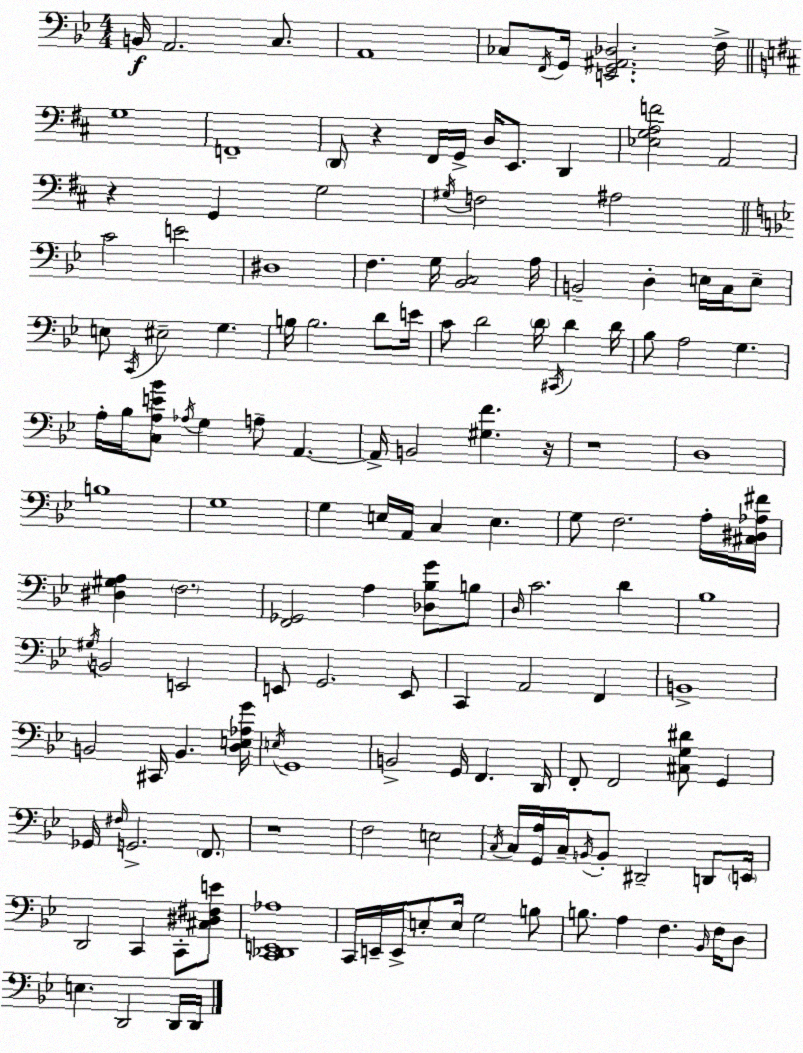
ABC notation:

X:1
T:
M:4/4
L:1/8
K:Bb clef=bass
!f!=B,,/2 A,,6 C,3/2 | A,,8 | _C, {/F,,/2} G,,/2 [=E,,G,,^A,,_D,]6 !accent!F,/2 ||
K:D clef=bass
G,8 | !tenuto!=F,,8 | D,, z2 F,,/2 !accent!G,,/2 D,/2 E,,3/2 D,,2 | [_E,G,A,=F]4 A,,4 |
z2 G,,2 G,4 | {/^G,/2} =F,4 ^A,4 ||
K:Bb clef=bass
C4 =E4 | ^D,8 | F,3 G,/2 [B,,C,]4 A,/2 | !tenuto!=B,,4 .D,2 =E,/2 C,/2 !tenuto!=E, |
=E, {/C,,/2} !tenuto!^E,4 G,3 | =B,/2 =B,6 D =E/2 | C D4 D/2 {/^C,,/2} D2 D/2 | B, A,4 G,3 |
.A,/2 B,/2 [C,A,=EB] {/_A,/2} G,2 !tenuto!=A, =A,,3- | !accent!A,,/2 =B,,4 [^G,F]3 z/2 | z8 | D,8 |
=B,8 | G,8 | G,2 =E,/2 A,,/2 C,2 =E,3 | G, F,6 .A,/2 [^C,^D,_A,^F]/2 |
[^D,^G,A,]2 F,6 | [F,,_G,,]4 A,2 [_D,B,=G] =B, | {D,/2} C6 D2 | B,8 |
{/^G,/2} =B,,4 =E,,4 | =E,, G,,6 =E,, | C,,2 A,,4 F,,2 | !accent!=B,,8 |
=B,,4 ^C,,/2 =B,,3 [D,=E,_A,G]/2 | {/=E,/2} G,,8 | !accent!=B,,4 G,,/2 F,,3 D,,/2 | .F,, F,,4 [^C,G,^D] G,,2 |
_G,,/2 {^F,/2} !accent!=G,,6 =F,,3/2 | z8 | F,4 =E,4 | {/C,/2} C,/2 [G,,A,]/2 !tenuto!C,/2 {/=B,,/2} .=B,, !tenuto!^D,,4 =D,, =E,,/2 |
D,,4 C,,2 .C,, [^C,^D,^F,=E] | [C,,_D,,=E,,_A,]8 | C,,/2 !tenuto!=E,,/2 !accent!=E,,/2 .=E, =E,/2 G,4 =B, | =B,3/2 A,2 F,3 {_B,,/2} F,/2 D, |
=E,3 D,,4 D,,/2 D,,/2 |]